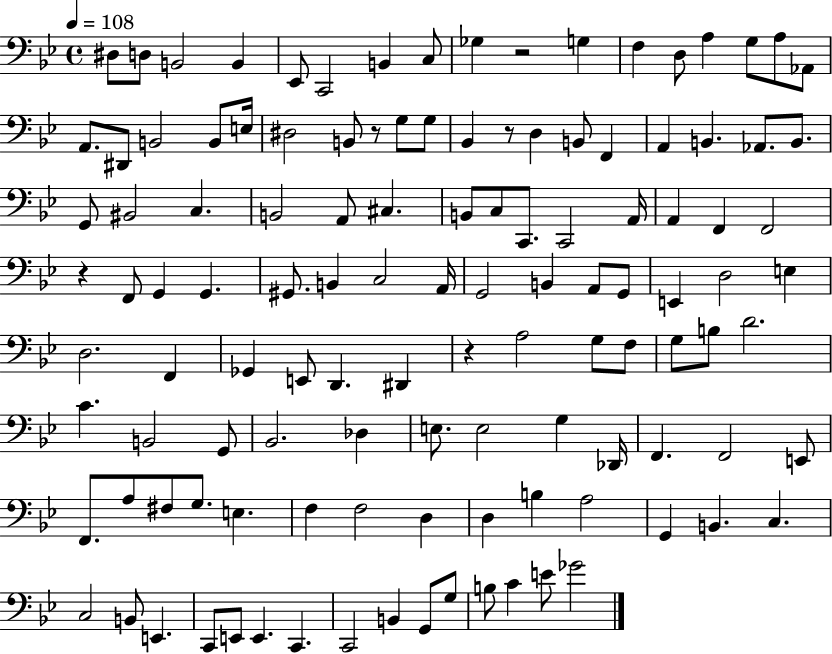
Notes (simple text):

D#3/e D3/e B2/h B2/q Eb2/e C2/h B2/q C3/e Gb3/q R/h G3/q F3/q D3/e A3/q G3/e A3/e Ab2/e A2/e. D#2/e B2/h B2/e E3/s D#3/h B2/e R/e G3/e G3/e Bb2/q R/e D3/q B2/e F2/q A2/q B2/q. Ab2/e. B2/e. G2/e B#2/h C3/q. B2/h A2/e C#3/q. B2/e C3/e C2/e. C2/h A2/s A2/q F2/q F2/h R/q F2/e G2/q G2/q. G#2/e. B2/q C3/h A2/s G2/h B2/q A2/e G2/e E2/q D3/h E3/q D3/h. F2/q Gb2/q E2/e D2/q. D#2/q R/q A3/h G3/e F3/e G3/e B3/e D4/h. C4/q. B2/h G2/e Bb2/h. Db3/q E3/e. E3/h G3/q Db2/s F2/q. F2/h E2/e F2/e. A3/e F#3/e G3/e. E3/q. F3/q F3/h D3/q D3/q B3/q A3/h G2/q B2/q. C3/q. C3/h B2/e E2/q. C2/e E2/e E2/q. C2/q. C2/h B2/q G2/e G3/e B3/e C4/q E4/e Gb4/h